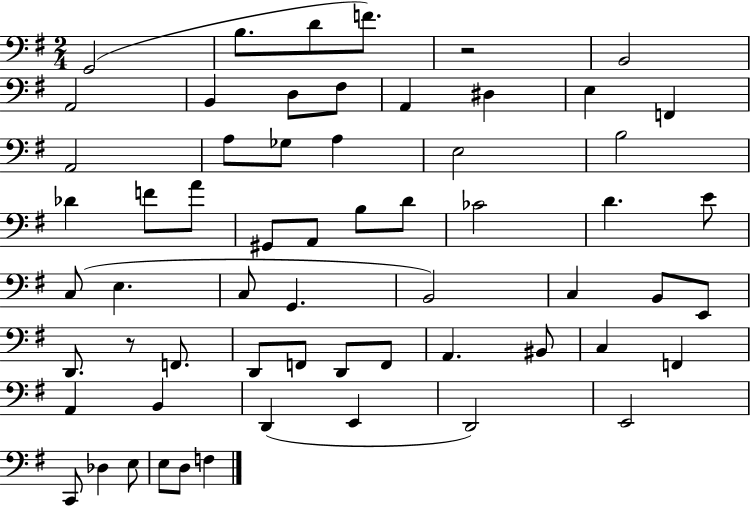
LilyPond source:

{
  \clef bass
  \numericTimeSignature
  \time 2/4
  \key g \major
  g,2( | b8. d'8 f'8.) | r2 | b,2 | \break a,2 | b,4 d8 fis8 | a,4 dis4 | e4 f,4 | \break a,2 | a8 ges8 a4 | e2 | b2 | \break des'4 f'8 a'8 | gis,8 a,8 b8 d'8 | ces'2 | d'4. e'8 | \break c8( e4. | c8 g,4. | b,2) | c4 b,8 e,8 | \break d,8. r8 f,8. | d,8 f,8 d,8 f,8 | a,4. bis,8 | c4 f,4 | \break a,4 b,4 | d,4( e,4 | d,2) | e,2 | \break c,8 des4 e8 | e8 d8 f4 | \bar "|."
}